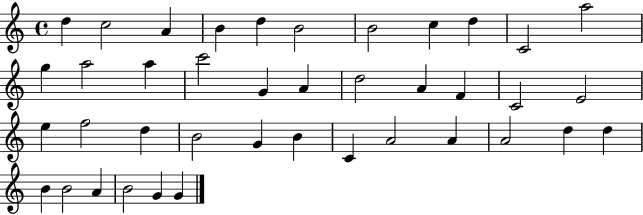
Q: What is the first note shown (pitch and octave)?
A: D5